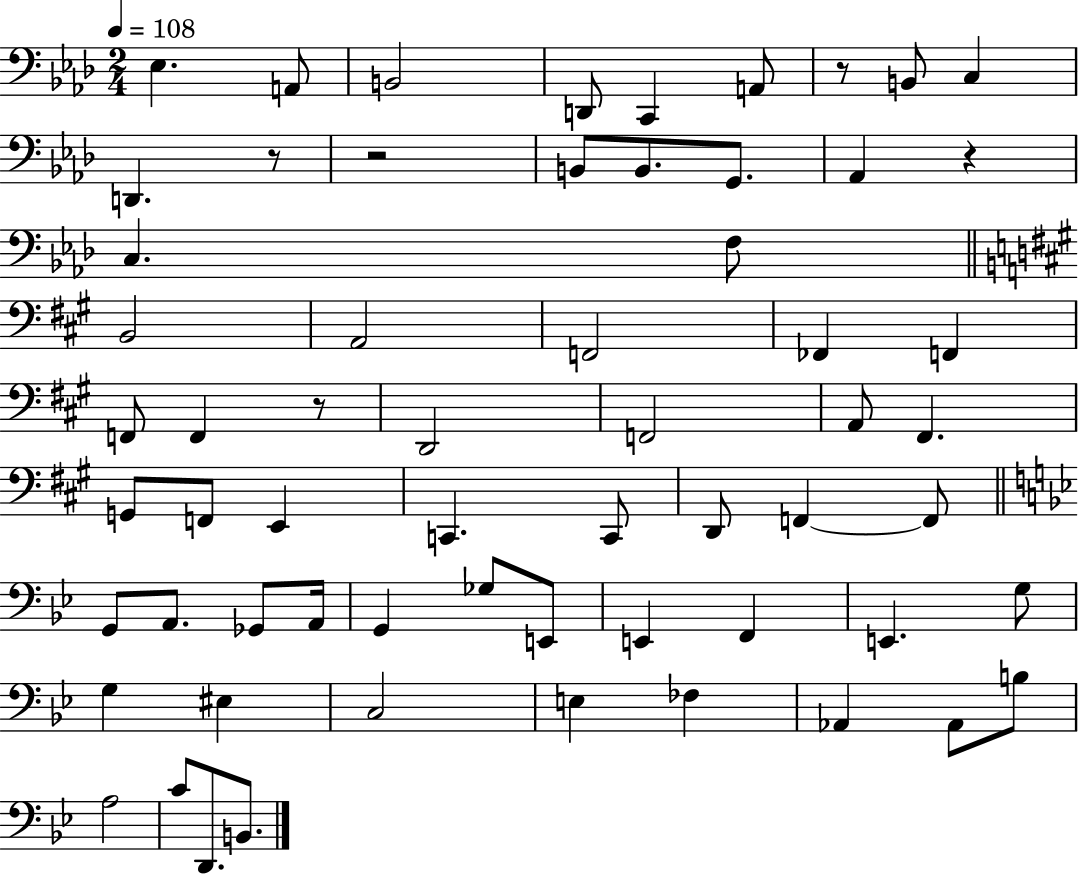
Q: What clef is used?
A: bass